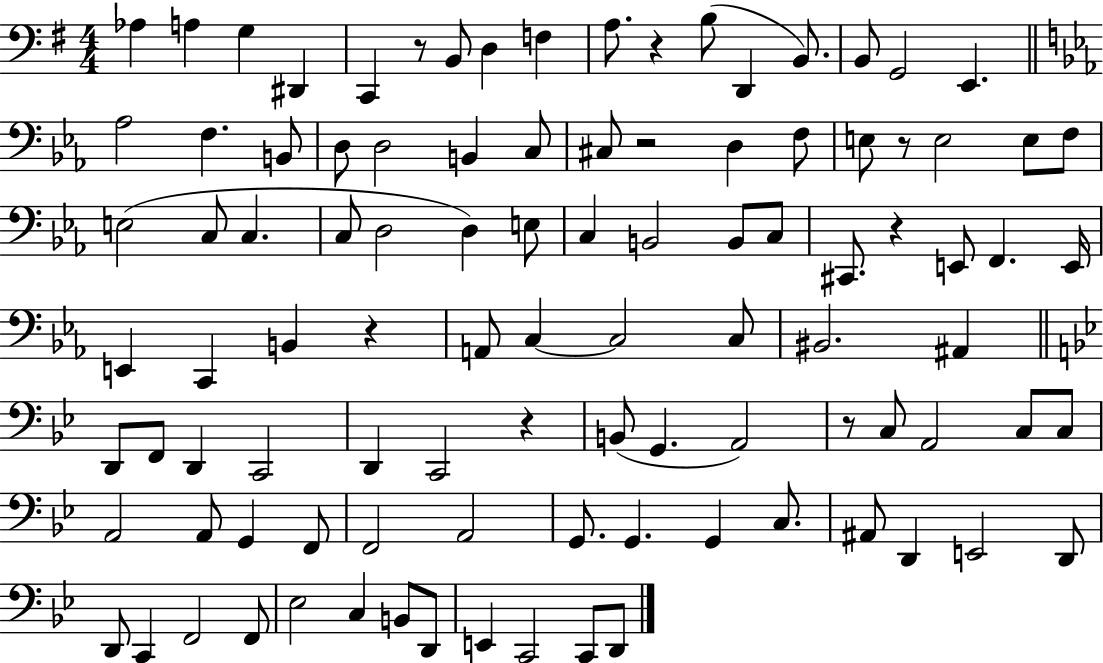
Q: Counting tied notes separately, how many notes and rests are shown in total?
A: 100